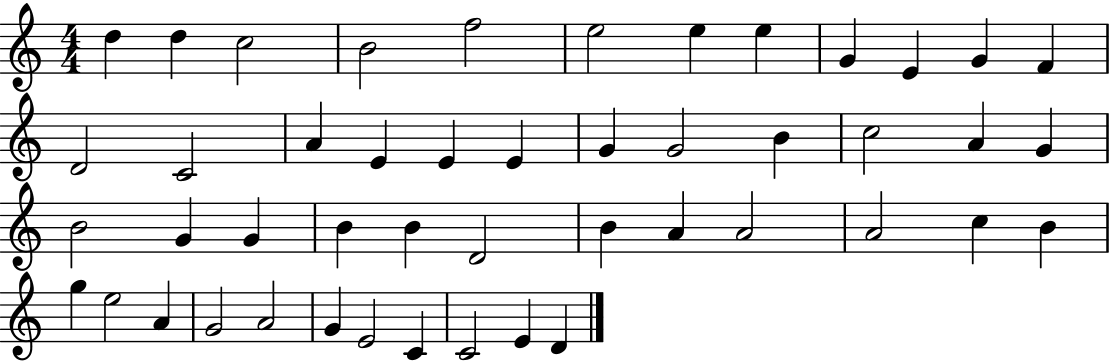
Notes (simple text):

D5/q D5/q C5/h B4/h F5/h E5/h E5/q E5/q G4/q E4/q G4/q F4/q D4/h C4/h A4/q E4/q E4/q E4/q G4/q G4/h B4/q C5/h A4/q G4/q B4/h G4/q G4/q B4/q B4/q D4/h B4/q A4/q A4/h A4/h C5/q B4/q G5/q E5/h A4/q G4/h A4/h G4/q E4/h C4/q C4/h E4/q D4/q